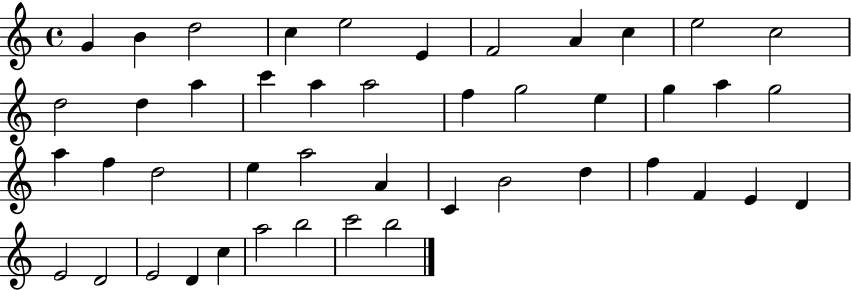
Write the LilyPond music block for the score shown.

{
  \clef treble
  \time 4/4
  \defaultTimeSignature
  \key c \major
  g'4 b'4 d''2 | c''4 e''2 e'4 | f'2 a'4 c''4 | e''2 c''2 | \break d''2 d''4 a''4 | c'''4 a''4 a''2 | f''4 g''2 e''4 | g''4 a''4 g''2 | \break a''4 f''4 d''2 | e''4 a''2 a'4 | c'4 b'2 d''4 | f''4 f'4 e'4 d'4 | \break e'2 d'2 | e'2 d'4 c''4 | a''2 b''2 | c'''2 b''2 | \break \bar "|."
}